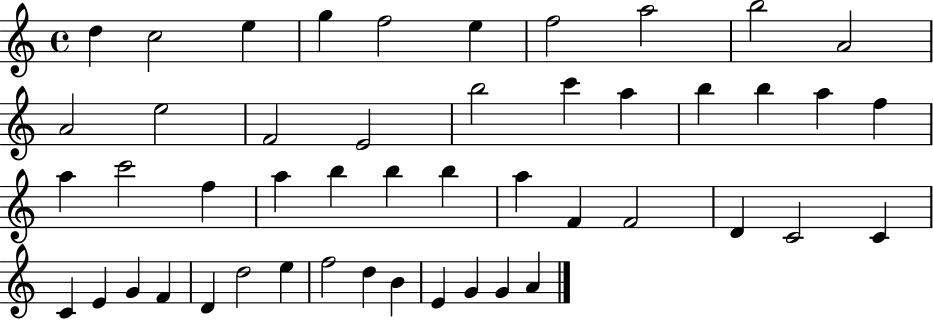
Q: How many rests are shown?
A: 0